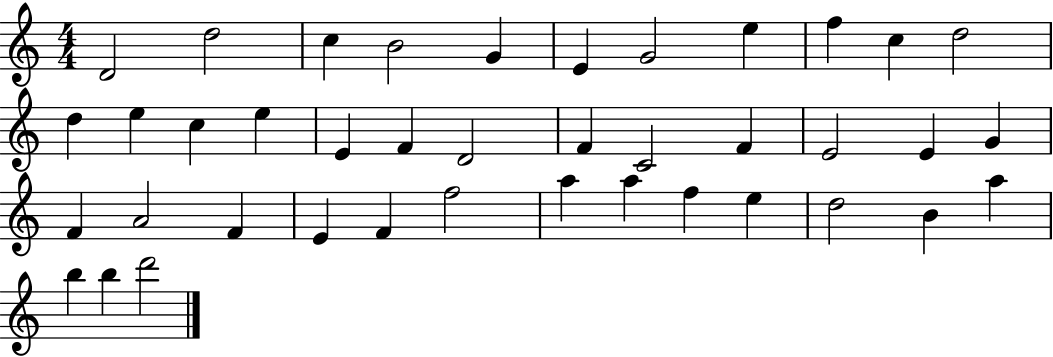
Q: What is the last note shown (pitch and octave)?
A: D6